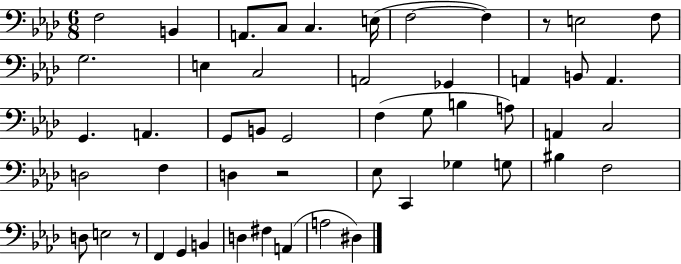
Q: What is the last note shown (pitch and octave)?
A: D#3